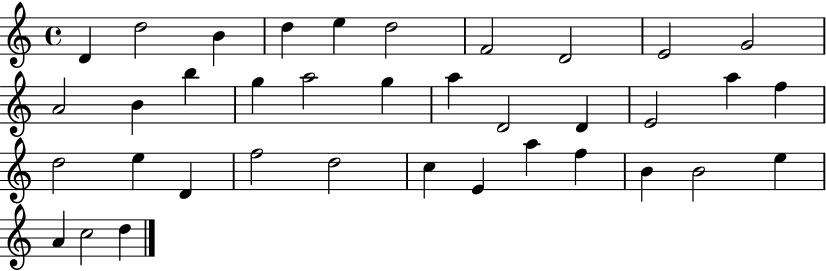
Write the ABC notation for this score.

X:1
T:
M:C
L:1/8
K:C
D2 d4 B2 | d2 e2 d4 | F4 D4 | E4 G4 |
A4 B2 b2 | g2 a4 g2 | a2 D4 D2 | E4 a2 f2 |
d4 e2 D2 | f4 d4 | c2 E2 a2 f2 | B2 B4 e2 |
A2 c4 d2 |]